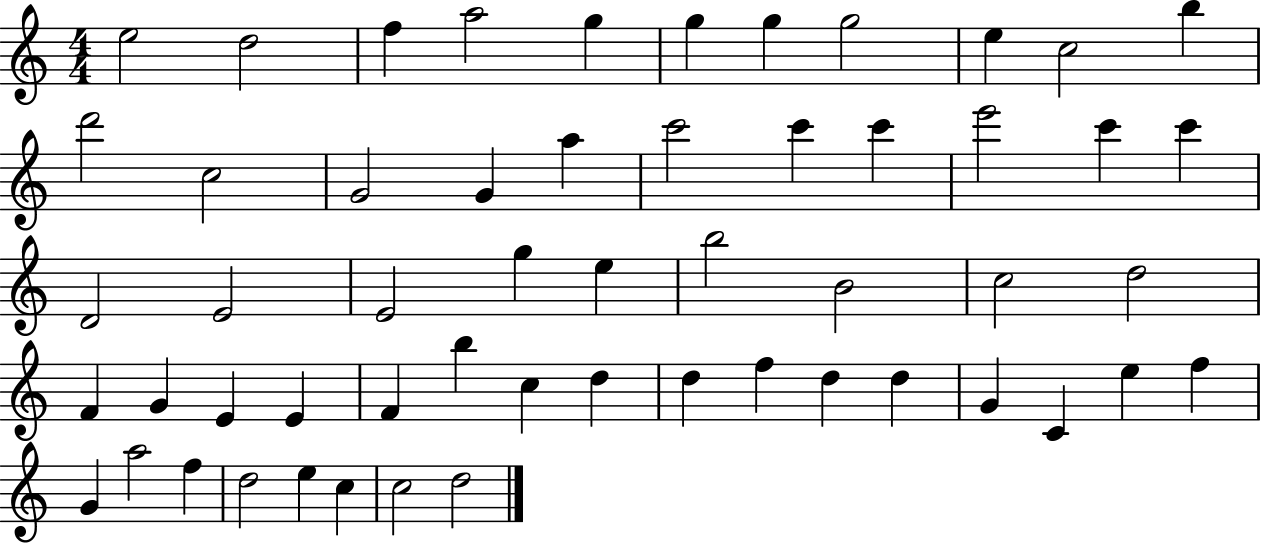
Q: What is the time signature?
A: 4/4